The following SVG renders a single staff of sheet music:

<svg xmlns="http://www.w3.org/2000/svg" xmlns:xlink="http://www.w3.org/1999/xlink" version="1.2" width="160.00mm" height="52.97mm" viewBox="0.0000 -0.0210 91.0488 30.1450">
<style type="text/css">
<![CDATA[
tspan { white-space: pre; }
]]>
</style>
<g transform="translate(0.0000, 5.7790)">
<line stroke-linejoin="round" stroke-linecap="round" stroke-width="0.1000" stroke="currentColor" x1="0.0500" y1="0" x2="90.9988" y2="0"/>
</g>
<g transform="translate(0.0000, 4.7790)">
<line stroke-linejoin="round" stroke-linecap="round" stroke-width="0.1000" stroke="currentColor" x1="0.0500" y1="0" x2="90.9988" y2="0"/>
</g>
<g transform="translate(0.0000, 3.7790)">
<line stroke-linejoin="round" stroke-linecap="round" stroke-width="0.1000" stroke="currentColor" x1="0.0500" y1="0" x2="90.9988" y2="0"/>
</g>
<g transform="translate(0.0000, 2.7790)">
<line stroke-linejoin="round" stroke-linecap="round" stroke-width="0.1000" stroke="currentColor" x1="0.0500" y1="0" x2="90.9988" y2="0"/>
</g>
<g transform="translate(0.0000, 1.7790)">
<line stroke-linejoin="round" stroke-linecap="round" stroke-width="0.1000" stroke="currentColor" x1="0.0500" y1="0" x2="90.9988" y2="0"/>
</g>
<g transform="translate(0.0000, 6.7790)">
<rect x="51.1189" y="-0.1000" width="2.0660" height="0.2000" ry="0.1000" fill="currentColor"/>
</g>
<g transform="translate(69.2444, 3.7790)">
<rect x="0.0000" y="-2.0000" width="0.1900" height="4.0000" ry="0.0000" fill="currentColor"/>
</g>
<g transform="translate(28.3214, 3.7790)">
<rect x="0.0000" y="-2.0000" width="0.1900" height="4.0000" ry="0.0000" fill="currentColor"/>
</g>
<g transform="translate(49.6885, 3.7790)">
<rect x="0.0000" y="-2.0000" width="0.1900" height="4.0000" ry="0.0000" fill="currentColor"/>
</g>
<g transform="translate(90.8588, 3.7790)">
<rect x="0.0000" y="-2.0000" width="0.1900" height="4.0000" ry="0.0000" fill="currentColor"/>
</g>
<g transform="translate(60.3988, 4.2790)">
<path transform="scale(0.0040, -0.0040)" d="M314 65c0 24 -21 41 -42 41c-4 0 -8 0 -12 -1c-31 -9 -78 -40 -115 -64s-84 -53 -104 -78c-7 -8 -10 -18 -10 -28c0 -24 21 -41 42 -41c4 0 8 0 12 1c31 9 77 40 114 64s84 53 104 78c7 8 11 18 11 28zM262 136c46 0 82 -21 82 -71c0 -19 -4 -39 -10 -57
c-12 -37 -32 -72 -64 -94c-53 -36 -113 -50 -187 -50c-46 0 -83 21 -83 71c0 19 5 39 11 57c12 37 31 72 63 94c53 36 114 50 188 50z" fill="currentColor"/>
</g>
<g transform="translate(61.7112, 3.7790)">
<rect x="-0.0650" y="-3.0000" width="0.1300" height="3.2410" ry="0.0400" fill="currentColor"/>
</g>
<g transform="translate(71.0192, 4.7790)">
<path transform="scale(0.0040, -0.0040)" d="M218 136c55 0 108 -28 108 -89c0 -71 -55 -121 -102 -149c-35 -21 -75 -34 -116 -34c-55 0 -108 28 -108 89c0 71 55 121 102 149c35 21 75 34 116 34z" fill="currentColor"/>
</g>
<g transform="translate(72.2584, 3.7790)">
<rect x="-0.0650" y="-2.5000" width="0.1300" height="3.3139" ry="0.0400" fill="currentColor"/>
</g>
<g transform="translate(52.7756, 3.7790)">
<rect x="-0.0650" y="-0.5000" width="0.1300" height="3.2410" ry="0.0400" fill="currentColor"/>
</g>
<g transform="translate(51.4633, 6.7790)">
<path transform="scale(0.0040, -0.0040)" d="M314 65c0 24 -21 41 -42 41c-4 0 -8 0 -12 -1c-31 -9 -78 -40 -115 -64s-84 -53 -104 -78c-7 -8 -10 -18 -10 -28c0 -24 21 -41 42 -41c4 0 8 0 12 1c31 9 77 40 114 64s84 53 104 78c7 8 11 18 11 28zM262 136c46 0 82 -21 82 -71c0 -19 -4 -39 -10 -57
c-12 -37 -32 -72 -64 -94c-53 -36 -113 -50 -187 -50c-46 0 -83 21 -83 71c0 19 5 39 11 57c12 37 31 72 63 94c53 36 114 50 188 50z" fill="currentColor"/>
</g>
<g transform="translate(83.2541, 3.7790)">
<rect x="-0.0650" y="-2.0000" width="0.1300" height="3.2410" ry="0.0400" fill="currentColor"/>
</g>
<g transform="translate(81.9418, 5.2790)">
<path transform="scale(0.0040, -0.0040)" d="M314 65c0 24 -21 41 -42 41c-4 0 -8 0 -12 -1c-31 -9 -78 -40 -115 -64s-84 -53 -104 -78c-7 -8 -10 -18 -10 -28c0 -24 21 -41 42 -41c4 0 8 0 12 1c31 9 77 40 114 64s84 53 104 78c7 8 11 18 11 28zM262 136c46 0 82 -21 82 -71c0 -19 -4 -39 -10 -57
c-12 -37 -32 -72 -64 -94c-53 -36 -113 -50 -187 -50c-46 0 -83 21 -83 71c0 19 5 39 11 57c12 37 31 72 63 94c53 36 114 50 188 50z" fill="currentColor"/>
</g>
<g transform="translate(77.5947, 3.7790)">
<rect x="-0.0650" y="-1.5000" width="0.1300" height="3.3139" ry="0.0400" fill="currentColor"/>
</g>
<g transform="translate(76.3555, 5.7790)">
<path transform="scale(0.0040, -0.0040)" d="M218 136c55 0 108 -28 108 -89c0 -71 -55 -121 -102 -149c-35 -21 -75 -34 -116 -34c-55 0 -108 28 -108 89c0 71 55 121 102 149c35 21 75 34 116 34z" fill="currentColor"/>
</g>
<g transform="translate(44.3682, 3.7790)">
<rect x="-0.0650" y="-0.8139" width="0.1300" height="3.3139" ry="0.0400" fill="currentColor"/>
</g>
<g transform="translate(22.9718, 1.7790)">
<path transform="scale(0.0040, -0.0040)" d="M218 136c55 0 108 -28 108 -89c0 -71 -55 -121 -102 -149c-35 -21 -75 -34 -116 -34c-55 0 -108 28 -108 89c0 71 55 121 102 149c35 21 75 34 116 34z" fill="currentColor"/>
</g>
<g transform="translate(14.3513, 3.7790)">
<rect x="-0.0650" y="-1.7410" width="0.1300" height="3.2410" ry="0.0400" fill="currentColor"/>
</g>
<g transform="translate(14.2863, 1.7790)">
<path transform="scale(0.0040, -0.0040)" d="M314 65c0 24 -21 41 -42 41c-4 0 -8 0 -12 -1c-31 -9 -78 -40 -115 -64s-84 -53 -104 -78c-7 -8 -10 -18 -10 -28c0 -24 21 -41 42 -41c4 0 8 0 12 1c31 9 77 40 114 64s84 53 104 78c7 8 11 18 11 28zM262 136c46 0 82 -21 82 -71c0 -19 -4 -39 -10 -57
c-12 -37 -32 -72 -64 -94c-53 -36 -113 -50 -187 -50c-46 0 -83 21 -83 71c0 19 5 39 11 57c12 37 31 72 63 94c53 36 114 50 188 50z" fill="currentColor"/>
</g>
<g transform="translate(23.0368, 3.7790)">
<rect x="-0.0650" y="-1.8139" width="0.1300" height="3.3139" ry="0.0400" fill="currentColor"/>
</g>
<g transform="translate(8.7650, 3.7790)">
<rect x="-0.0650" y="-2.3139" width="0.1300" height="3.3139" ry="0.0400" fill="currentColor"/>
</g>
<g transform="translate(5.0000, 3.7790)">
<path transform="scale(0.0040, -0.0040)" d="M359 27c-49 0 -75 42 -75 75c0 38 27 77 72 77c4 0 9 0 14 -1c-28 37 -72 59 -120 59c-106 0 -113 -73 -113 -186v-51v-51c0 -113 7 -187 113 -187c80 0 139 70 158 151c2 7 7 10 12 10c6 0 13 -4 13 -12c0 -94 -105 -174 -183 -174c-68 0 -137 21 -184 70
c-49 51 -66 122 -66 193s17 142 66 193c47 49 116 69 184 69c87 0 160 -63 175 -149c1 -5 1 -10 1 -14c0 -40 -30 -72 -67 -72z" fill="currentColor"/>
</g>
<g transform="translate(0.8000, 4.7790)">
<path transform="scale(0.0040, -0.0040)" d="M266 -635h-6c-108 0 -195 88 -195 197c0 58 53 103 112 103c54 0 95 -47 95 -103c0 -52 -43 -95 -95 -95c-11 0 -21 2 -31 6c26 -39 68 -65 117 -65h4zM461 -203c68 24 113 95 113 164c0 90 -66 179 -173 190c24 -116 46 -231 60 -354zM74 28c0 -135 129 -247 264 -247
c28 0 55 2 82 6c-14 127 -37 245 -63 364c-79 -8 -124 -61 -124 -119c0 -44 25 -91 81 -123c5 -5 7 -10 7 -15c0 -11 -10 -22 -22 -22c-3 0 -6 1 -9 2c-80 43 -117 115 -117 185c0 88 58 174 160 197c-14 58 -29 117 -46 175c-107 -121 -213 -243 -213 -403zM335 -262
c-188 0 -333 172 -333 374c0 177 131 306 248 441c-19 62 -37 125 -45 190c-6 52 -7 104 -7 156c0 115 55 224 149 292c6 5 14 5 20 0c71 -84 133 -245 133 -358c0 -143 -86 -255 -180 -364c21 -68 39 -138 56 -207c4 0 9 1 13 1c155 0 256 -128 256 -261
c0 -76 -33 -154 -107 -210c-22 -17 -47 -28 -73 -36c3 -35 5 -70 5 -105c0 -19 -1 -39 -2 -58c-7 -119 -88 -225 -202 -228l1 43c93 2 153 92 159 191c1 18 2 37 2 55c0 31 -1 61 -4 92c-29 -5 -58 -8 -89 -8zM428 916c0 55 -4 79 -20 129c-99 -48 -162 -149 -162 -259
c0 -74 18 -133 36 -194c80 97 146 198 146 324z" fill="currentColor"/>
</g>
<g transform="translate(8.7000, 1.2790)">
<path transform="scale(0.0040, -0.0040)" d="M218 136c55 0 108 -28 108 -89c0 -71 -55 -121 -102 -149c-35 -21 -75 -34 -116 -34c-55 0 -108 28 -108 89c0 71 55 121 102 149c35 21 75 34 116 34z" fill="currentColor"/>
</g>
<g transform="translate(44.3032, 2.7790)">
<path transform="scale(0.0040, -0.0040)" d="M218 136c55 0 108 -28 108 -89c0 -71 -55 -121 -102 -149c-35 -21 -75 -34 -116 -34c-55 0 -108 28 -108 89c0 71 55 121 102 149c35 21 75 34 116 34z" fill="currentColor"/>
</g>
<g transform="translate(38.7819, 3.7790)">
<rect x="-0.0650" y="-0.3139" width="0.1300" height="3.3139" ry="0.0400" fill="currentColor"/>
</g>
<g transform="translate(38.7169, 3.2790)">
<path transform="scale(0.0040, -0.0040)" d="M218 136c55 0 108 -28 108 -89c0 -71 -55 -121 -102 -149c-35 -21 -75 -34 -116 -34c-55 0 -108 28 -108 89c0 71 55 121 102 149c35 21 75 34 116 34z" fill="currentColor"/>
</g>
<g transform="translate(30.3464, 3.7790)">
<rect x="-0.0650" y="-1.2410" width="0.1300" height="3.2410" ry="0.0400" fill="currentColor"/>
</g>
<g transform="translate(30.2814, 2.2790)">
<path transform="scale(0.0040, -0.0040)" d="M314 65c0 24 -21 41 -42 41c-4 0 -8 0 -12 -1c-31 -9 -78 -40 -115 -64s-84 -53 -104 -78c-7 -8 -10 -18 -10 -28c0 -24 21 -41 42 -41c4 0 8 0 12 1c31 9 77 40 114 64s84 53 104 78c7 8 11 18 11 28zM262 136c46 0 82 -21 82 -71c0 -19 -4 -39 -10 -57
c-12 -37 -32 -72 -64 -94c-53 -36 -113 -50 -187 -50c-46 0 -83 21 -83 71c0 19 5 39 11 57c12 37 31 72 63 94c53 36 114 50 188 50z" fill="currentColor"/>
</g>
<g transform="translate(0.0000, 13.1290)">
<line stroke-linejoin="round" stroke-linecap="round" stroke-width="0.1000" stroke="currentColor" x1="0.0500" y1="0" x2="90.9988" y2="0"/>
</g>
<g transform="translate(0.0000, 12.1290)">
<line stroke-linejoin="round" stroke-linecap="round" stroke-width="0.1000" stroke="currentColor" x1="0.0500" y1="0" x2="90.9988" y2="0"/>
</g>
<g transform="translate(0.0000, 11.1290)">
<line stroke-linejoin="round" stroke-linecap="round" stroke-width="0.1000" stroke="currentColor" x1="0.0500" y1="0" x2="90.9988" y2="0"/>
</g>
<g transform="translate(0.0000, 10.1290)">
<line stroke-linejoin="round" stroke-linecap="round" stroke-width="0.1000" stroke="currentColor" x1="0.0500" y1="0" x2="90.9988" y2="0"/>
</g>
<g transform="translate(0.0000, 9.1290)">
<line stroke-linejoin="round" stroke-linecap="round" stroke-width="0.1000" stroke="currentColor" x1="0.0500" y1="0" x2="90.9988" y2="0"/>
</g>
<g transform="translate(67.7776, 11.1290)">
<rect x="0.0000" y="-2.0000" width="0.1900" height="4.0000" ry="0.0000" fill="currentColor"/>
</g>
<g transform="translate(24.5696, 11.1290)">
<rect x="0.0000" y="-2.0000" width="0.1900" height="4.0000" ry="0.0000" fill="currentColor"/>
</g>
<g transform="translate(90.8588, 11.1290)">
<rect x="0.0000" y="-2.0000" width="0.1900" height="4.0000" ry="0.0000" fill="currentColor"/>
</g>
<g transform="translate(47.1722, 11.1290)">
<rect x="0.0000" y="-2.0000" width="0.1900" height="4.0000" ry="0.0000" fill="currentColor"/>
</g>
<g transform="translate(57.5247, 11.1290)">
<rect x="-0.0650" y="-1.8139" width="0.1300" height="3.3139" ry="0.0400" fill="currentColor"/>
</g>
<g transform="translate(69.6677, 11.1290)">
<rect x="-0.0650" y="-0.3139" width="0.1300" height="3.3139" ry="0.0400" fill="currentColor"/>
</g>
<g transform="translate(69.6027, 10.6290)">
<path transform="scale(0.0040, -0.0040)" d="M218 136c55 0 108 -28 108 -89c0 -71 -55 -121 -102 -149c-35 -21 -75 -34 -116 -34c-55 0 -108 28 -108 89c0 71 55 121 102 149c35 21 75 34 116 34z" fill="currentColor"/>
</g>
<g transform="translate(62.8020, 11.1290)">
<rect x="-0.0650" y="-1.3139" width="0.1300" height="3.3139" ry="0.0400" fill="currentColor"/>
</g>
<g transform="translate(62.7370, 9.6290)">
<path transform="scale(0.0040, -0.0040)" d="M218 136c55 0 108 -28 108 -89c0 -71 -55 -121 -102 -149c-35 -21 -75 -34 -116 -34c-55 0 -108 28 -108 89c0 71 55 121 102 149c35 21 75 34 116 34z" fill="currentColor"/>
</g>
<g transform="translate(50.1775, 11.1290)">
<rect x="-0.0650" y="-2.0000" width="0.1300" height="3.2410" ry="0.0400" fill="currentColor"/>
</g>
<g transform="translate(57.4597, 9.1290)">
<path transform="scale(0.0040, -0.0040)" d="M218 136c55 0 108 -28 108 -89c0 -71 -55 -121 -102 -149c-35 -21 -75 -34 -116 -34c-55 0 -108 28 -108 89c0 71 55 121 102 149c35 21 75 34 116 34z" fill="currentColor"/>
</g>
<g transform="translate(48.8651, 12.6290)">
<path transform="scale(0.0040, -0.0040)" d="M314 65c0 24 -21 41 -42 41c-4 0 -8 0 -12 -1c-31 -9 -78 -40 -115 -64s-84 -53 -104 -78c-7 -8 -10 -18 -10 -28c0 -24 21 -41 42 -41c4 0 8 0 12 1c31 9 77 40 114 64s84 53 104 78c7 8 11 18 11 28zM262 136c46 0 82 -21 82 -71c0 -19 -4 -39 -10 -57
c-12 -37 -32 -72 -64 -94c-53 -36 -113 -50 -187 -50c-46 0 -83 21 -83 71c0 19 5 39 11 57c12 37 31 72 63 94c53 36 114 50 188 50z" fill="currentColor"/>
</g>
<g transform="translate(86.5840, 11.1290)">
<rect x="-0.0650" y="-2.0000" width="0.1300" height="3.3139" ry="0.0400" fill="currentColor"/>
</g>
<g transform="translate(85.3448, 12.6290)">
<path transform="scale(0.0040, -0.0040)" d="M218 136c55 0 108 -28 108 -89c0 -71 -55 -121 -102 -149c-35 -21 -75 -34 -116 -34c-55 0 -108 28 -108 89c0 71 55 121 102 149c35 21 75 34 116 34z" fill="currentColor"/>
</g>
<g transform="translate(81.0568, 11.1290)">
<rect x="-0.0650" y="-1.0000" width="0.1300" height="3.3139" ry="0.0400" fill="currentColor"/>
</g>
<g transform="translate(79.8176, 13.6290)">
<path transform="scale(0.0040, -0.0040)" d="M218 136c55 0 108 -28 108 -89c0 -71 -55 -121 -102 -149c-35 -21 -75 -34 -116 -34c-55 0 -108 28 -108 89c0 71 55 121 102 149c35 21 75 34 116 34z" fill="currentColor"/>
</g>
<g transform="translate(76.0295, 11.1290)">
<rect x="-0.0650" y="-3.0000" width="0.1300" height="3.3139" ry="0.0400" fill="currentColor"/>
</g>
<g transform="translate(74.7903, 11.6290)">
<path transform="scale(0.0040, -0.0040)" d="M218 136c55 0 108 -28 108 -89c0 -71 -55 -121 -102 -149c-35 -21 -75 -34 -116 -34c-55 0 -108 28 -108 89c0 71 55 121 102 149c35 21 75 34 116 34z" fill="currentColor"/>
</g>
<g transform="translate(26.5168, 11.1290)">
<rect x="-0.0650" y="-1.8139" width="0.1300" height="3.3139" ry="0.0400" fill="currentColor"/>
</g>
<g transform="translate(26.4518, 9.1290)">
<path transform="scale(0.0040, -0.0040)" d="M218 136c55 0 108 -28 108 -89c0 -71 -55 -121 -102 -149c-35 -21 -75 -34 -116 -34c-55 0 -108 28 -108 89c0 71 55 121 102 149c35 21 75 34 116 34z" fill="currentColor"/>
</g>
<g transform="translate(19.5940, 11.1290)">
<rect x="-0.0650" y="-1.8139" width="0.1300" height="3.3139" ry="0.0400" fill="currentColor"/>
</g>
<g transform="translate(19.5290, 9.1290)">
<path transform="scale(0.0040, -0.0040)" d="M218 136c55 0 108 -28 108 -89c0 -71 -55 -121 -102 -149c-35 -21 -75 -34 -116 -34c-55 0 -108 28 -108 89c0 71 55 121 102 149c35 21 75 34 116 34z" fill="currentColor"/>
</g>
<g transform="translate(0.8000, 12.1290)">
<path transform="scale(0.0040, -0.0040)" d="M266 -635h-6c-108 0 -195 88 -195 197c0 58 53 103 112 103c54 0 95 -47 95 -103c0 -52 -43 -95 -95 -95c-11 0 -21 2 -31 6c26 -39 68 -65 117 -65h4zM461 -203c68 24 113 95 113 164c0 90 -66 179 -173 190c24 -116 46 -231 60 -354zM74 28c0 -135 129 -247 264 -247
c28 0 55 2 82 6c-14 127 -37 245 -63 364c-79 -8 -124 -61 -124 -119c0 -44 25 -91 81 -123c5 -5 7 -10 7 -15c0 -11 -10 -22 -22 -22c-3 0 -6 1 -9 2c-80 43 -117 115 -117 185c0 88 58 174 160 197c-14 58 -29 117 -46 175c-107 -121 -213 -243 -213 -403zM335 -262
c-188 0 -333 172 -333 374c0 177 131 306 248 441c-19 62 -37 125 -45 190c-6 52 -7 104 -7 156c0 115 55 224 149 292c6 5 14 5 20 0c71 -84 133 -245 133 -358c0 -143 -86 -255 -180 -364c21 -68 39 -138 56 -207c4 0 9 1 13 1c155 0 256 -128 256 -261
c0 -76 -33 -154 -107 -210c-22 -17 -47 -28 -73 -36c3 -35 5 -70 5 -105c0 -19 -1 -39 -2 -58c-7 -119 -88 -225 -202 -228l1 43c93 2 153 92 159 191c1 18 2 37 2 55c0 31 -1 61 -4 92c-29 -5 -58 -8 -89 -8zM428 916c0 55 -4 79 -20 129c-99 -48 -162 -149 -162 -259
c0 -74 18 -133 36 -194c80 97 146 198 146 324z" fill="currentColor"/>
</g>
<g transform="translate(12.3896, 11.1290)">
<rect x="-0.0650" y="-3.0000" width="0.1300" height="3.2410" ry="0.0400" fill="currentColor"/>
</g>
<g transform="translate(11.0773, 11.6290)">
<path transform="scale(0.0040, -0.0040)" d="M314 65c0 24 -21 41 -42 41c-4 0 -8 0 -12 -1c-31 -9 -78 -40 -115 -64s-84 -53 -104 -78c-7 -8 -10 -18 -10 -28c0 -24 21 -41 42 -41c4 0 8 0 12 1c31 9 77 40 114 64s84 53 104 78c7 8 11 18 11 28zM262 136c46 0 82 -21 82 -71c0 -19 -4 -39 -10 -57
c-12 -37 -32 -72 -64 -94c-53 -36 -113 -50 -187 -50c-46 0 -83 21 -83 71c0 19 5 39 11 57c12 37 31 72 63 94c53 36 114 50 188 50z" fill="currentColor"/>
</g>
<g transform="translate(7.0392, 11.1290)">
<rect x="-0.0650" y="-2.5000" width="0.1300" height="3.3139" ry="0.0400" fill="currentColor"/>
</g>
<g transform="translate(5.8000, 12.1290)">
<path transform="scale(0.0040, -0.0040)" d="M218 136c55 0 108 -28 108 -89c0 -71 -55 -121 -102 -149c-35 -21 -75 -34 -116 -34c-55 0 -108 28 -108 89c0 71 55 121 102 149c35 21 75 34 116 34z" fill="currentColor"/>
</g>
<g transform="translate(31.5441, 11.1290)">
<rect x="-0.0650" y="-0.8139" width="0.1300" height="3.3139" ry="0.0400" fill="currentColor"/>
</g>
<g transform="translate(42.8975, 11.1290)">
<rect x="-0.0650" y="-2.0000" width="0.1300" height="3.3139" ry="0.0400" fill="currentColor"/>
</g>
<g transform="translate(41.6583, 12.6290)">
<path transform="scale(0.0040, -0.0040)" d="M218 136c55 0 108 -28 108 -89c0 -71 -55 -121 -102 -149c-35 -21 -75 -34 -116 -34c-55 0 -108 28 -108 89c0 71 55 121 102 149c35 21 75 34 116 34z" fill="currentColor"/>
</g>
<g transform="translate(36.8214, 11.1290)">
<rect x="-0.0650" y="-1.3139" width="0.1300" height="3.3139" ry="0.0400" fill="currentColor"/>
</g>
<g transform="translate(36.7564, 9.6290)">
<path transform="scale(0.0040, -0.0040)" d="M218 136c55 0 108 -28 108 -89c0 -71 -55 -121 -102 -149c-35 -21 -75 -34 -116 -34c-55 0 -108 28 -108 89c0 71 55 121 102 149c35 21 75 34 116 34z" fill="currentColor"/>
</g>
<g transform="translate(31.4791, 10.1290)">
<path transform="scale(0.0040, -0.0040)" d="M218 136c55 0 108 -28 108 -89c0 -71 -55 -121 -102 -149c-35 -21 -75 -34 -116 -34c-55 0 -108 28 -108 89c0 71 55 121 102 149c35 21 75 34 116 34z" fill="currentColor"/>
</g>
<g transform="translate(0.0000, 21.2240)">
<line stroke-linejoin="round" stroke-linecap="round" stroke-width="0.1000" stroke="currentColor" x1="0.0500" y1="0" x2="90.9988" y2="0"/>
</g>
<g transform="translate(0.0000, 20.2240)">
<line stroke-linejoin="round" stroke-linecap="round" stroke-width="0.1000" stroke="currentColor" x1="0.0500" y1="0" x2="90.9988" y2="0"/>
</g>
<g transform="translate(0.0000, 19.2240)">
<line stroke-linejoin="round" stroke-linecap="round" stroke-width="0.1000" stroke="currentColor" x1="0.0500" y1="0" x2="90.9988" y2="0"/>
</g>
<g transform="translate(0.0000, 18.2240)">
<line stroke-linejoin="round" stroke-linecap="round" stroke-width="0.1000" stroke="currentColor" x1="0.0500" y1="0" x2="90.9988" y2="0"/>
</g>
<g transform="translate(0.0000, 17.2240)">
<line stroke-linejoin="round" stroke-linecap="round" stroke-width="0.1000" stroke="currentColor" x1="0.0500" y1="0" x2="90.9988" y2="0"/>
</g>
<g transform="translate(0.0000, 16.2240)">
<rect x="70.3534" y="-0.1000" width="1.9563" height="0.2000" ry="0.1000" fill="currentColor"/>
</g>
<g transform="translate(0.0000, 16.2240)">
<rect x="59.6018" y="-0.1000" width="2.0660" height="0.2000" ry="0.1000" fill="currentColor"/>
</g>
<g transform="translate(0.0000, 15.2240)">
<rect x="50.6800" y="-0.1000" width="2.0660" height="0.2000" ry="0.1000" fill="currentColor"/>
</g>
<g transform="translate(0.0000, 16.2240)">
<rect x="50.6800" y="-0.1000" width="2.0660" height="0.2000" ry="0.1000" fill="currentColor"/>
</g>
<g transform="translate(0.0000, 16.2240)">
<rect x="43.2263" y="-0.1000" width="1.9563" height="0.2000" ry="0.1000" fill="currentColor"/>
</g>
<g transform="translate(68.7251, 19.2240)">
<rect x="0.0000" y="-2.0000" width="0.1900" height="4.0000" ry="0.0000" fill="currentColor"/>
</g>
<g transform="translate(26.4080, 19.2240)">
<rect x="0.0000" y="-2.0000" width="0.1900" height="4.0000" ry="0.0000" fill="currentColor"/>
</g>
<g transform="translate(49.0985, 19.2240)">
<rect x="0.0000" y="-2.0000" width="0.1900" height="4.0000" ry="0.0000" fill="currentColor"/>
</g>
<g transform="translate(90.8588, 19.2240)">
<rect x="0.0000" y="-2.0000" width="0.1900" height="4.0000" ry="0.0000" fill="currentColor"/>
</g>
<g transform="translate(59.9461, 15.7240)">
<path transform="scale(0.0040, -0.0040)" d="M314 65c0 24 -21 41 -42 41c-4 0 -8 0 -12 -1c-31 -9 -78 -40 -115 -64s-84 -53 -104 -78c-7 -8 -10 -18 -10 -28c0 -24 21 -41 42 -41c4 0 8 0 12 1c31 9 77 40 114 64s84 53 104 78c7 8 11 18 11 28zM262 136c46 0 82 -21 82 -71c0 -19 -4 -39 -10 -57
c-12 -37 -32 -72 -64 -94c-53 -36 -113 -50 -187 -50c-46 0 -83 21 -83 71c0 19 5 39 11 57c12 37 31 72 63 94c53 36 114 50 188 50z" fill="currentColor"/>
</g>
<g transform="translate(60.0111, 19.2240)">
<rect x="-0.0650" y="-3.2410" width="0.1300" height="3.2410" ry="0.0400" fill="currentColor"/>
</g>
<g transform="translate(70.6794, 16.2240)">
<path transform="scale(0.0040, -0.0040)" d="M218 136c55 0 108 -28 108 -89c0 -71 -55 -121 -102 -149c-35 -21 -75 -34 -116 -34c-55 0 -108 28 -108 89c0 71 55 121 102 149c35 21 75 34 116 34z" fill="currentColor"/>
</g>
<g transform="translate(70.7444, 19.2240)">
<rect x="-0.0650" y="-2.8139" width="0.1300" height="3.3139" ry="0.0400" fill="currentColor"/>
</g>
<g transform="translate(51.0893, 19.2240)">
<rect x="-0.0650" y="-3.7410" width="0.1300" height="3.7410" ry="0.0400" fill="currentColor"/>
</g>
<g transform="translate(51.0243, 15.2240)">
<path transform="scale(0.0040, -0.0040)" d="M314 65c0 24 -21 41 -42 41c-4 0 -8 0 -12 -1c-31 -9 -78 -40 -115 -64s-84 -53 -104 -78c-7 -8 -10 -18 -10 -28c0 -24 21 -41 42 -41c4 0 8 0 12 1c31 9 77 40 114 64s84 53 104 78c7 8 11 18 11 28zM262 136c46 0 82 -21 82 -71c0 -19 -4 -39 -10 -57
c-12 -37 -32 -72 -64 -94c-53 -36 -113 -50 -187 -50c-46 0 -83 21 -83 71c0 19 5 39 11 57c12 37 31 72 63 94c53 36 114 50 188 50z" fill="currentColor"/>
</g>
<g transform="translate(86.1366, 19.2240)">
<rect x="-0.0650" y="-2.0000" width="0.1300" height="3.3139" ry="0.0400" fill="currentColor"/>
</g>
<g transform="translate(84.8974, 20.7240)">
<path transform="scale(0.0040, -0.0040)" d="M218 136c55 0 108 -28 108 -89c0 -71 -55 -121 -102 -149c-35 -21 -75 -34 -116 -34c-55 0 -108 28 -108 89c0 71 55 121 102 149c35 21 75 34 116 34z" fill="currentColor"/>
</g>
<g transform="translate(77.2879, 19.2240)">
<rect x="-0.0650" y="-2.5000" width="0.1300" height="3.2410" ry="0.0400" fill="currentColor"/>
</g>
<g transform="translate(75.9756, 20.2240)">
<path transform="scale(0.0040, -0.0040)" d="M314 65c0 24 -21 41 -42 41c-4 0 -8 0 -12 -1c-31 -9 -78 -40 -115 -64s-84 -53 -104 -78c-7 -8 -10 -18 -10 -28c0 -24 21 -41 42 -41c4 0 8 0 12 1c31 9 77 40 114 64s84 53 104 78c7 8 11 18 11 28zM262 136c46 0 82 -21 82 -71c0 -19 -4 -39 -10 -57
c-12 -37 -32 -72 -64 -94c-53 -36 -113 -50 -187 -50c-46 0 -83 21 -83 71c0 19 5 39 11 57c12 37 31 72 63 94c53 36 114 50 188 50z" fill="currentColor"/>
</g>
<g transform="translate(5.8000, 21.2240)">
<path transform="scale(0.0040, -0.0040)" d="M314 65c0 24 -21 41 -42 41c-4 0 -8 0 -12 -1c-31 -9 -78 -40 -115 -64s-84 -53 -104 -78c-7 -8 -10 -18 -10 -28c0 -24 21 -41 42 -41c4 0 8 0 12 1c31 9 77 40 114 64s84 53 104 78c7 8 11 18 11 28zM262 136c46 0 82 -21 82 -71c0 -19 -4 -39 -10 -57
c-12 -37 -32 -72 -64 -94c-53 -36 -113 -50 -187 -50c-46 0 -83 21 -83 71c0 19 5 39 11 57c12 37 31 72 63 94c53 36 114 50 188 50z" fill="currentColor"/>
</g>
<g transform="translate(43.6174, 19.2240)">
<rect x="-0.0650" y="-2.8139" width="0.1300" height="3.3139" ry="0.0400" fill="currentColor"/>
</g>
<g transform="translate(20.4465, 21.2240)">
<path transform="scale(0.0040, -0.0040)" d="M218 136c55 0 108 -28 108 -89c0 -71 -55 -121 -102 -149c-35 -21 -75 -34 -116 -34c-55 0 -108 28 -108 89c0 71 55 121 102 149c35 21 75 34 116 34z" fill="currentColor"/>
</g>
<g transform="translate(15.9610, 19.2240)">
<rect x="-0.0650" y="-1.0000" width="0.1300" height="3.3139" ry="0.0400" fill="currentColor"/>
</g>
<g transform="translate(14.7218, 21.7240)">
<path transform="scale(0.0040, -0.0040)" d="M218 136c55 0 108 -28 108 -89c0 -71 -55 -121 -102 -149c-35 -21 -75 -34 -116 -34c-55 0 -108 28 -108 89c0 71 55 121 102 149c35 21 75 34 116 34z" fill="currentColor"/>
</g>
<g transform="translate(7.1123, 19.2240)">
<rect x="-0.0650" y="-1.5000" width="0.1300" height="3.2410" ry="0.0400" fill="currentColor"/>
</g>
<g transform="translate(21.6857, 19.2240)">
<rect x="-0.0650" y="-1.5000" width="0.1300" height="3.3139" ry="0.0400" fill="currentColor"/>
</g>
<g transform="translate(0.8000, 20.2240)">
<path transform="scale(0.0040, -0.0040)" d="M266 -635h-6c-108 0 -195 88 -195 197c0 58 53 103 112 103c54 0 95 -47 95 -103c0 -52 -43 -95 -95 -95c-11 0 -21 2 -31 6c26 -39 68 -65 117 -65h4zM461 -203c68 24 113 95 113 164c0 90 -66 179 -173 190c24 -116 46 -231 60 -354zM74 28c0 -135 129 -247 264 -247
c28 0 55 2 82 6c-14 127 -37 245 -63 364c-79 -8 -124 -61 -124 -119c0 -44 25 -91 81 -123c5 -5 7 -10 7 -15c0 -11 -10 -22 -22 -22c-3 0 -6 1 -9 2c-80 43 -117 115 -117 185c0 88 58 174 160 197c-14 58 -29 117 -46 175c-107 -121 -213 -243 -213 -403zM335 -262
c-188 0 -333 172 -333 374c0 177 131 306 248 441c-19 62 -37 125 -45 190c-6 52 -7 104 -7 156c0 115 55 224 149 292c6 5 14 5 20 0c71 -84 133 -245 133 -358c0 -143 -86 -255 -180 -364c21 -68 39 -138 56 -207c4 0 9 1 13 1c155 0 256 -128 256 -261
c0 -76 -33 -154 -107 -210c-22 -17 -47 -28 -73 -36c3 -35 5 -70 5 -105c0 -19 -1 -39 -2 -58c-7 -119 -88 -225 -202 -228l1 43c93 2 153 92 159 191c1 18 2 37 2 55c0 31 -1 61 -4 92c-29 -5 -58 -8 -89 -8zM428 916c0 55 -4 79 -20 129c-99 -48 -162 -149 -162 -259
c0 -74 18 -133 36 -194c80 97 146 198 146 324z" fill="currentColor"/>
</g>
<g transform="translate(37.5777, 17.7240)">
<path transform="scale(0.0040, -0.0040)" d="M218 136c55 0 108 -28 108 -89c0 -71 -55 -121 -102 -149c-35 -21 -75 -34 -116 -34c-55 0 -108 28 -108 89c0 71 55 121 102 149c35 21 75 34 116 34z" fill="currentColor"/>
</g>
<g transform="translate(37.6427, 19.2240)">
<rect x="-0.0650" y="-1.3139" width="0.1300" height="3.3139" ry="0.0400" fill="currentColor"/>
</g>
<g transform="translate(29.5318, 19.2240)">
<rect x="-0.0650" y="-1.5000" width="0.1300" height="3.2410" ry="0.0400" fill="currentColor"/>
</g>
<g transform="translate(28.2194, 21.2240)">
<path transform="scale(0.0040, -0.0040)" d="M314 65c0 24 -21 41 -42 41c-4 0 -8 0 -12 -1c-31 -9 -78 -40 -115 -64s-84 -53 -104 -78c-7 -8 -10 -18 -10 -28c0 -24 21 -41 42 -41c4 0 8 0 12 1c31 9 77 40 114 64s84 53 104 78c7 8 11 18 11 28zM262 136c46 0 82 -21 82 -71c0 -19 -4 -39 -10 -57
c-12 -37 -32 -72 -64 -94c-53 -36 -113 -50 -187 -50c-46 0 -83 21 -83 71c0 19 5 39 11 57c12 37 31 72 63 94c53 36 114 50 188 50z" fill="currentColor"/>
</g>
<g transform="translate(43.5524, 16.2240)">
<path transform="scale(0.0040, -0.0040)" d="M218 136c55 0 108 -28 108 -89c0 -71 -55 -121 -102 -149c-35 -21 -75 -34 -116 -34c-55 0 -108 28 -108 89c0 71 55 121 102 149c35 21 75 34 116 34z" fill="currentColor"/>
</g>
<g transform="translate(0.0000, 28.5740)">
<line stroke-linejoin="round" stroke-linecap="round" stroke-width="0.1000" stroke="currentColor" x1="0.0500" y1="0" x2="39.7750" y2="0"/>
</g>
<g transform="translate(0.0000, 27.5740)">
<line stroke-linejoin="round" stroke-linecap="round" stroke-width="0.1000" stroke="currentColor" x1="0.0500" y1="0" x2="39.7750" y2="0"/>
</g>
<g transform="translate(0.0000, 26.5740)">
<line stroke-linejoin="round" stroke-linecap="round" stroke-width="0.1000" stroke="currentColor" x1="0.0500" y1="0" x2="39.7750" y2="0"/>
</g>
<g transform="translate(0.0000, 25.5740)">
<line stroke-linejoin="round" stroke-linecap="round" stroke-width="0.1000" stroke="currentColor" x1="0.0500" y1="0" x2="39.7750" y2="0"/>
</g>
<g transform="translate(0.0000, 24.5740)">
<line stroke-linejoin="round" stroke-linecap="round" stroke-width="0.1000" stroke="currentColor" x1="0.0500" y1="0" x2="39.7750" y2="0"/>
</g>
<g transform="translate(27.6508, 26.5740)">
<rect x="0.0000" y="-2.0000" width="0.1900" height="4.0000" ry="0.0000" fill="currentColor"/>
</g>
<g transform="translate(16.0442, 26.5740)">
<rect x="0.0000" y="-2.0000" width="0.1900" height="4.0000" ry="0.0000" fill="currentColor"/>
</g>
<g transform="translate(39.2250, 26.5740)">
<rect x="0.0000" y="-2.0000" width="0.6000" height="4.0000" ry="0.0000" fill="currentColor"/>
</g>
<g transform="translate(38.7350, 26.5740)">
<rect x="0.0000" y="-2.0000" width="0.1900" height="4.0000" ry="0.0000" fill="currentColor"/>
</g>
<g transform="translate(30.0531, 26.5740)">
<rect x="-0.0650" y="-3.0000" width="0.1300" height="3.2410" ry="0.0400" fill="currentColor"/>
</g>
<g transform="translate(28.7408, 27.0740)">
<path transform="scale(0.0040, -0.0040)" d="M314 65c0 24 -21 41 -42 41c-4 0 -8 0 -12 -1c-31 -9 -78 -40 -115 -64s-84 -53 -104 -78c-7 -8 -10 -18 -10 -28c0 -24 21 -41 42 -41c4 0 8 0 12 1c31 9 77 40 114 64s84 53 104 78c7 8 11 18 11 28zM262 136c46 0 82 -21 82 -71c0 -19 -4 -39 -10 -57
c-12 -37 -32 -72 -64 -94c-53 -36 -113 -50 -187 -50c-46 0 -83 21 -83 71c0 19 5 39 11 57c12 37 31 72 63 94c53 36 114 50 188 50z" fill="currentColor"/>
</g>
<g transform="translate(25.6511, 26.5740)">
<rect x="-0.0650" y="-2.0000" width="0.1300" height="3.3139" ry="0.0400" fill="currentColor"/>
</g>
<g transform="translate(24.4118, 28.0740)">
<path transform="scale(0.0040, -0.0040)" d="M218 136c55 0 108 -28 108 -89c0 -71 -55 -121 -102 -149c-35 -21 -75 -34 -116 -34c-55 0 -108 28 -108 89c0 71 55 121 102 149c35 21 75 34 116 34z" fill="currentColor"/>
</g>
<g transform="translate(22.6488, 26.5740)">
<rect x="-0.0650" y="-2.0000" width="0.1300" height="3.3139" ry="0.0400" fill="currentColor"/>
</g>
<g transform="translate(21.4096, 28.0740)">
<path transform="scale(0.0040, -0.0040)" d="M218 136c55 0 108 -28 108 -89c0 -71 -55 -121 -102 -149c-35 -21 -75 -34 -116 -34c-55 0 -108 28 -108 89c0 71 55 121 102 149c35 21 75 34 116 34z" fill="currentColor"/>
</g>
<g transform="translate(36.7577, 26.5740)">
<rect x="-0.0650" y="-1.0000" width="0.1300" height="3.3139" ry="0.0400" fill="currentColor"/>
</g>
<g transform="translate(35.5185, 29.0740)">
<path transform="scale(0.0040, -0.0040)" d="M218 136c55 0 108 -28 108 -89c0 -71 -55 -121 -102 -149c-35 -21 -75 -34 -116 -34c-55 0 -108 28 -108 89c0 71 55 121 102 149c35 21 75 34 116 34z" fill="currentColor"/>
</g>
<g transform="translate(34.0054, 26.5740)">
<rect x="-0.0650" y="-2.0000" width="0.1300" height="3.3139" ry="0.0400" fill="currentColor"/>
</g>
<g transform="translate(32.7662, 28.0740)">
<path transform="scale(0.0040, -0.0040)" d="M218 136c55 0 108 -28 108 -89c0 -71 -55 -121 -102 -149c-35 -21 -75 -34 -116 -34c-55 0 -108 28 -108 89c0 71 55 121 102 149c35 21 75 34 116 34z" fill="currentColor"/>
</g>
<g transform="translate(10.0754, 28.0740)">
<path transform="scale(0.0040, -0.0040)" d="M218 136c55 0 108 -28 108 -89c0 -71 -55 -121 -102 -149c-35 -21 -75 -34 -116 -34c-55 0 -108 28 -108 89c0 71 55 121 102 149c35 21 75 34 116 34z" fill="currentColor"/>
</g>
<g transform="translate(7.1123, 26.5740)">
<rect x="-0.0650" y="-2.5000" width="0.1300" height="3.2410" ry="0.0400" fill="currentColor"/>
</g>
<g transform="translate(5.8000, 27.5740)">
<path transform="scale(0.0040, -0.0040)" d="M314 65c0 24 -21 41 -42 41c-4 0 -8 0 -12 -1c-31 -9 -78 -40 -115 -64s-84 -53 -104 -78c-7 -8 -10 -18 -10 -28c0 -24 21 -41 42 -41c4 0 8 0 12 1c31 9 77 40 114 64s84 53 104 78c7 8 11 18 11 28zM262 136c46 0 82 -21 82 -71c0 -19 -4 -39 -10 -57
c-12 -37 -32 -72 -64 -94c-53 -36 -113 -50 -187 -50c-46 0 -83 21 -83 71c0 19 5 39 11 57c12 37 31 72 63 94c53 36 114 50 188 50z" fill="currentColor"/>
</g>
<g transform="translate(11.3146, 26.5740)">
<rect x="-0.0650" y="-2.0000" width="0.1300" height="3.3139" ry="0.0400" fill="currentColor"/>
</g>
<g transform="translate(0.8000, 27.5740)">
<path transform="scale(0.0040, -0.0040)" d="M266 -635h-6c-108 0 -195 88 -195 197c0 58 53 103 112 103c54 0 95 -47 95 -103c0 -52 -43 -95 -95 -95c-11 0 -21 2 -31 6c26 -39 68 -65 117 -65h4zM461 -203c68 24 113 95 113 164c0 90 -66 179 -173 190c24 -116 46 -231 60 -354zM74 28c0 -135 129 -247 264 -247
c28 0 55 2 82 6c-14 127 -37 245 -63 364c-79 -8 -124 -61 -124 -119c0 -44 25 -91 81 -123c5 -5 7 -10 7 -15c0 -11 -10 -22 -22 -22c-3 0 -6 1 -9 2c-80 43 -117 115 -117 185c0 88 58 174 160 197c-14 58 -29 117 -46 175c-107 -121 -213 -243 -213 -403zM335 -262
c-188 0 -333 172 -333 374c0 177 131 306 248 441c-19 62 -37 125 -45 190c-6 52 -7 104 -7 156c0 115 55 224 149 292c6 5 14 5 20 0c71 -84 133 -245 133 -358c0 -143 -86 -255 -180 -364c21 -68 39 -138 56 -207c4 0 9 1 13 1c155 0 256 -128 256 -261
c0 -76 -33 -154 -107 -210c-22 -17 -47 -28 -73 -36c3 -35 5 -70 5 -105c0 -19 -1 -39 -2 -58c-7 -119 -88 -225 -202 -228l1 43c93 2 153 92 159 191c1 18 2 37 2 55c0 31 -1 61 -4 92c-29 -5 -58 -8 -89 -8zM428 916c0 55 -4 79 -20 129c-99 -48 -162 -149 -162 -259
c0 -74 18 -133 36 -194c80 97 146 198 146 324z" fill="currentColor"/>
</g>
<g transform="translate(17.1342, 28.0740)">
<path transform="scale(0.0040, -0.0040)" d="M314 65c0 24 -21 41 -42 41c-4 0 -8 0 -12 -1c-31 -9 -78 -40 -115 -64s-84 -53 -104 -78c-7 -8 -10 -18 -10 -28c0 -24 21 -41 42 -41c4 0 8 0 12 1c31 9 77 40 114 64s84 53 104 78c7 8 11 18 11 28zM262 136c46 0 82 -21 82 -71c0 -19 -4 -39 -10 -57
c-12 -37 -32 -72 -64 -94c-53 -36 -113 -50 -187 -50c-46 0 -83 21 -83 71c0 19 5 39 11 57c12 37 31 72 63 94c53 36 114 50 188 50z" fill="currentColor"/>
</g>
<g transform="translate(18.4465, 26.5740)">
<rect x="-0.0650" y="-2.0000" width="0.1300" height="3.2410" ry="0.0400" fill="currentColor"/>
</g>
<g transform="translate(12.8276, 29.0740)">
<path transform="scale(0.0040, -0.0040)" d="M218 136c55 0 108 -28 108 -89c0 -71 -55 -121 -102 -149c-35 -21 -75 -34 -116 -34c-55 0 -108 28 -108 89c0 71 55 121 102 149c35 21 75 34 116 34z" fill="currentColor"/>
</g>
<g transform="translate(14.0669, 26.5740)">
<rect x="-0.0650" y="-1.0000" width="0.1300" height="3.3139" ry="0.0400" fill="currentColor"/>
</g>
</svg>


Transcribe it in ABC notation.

X:1
T:
M:C
L:1/8
K:C
g2 f4 f2 | e4 c2 d2 | C4 A4 | G2 E2 F4 |
G2 A4 f2 | f2 d2 e2 F2 | F4 f2 e2 | c2 A2 D2 F2 |
E4 D2 E2 | E4 e2 a2 | c'4 b4 | a2 G4 F2 |
G4 F2 D2 | F4 F2 F2 | A4 F2 D2 |]